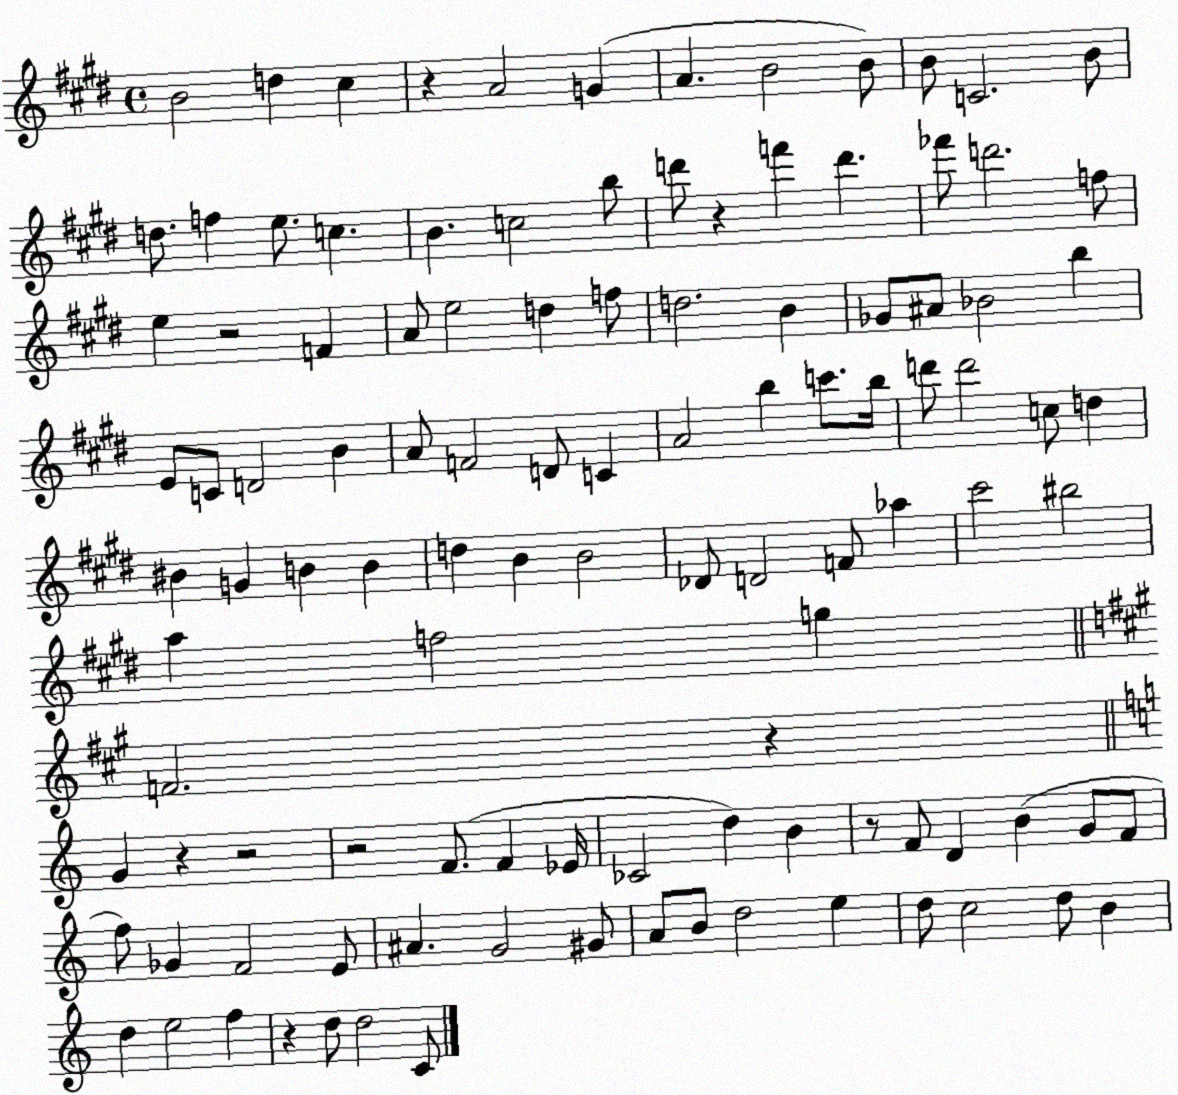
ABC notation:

X:1
T:
M:C
L:1/8
K:E
B4 =d2 c2 | z2 A4 (=G2 | A3 B4 B) | B =C6 B |
=d3/2 =f2 e3/2 =c3 | B3 =c4 b | =d' z2 =f'2 =d'3 | _f' =d'6 =f |
e2 z4 =F2 | A e4 =d2 =f | =d6 B2 | _G ^A _B4 =b2 |
E =C =D4 B2 | A =F4 =D =C2 | A4 b2 =c'3/2 b/2 | =d' =d'4 =c =d2 |
^B2 =G2 =B2 =B2 | =d2 B2 B4 | _D =D4 =F _a2 | c'4 ^b4 |
a2 =f4 =g2 ||
K:A
=F6 z2 ||
K:C
G2 z2 z4 | z4 (F3/2 F2 _E/2 | _C4 d2) B2 | z F D2 (B2 G F |
f) _G2 F4 E | ^A3 G4 ^G | A B d4 e2 | d c4 d B2 |
d2 e4 f2 | z2 d d4 C |]